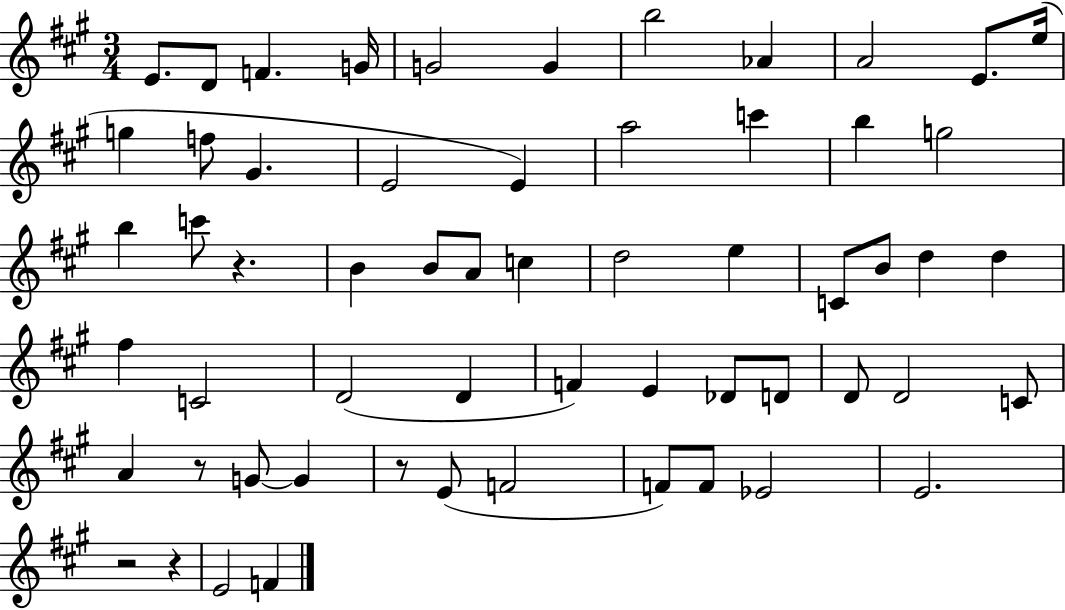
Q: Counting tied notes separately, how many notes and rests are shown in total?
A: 59